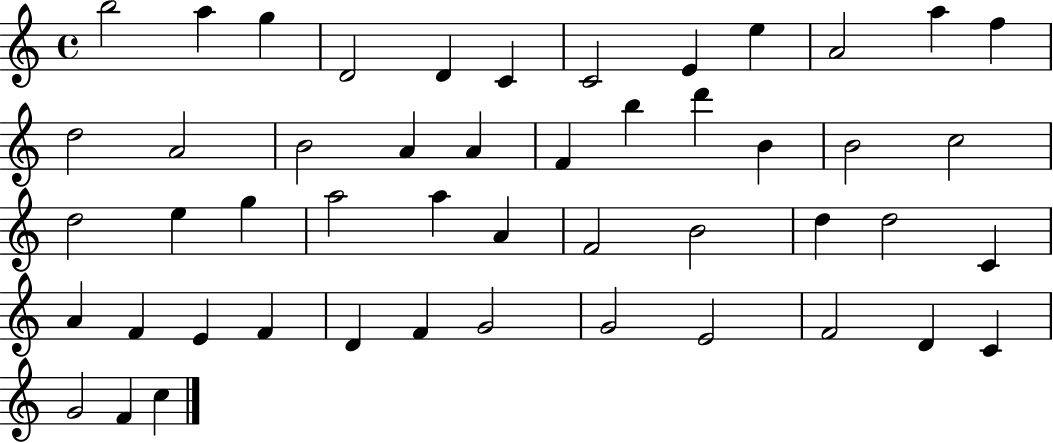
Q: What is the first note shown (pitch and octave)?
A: B5